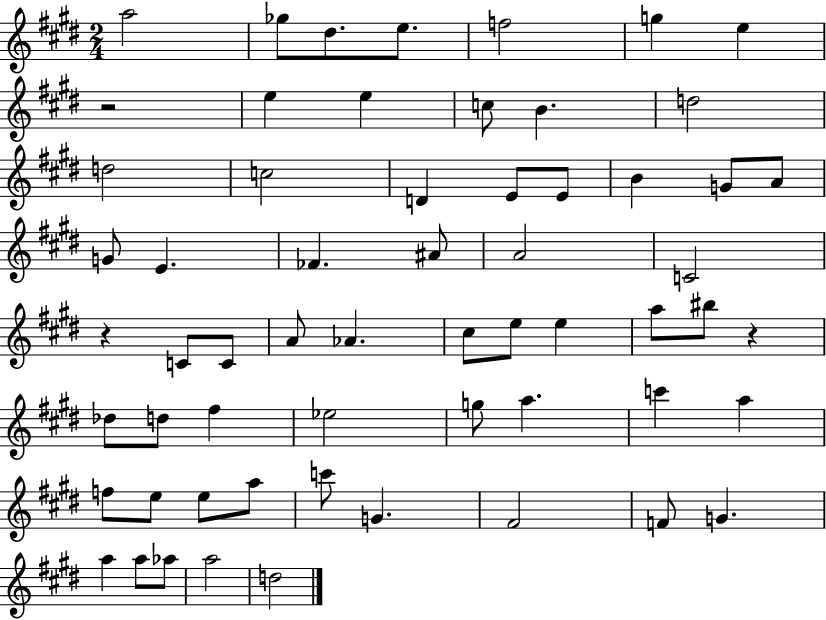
A5/h Gb5/e D#5/e. E5/e. F5/h G5/q E5/q R/h E5/q E5/q C5/e B4/q. D5/h D5/h C5/h D4/q E4/e E4/e B4/q G4/e A4/e G4/e E4/q. Fb4/q. A#4/e A4/h C4/h R/q C4/e C4/e A4/e Ab4/q. C#5/e E5/e E5/q A5/e B#5/e R/q Db5/e D5/e F#5/q Eb5/h G5/e A5/q. C6/q A5/q F5/e E5/e E5/e A5/e C6/e G4/q. F#4/h F4/e G4/q. A5/q A5/e Ab5/e A5/h D5/h